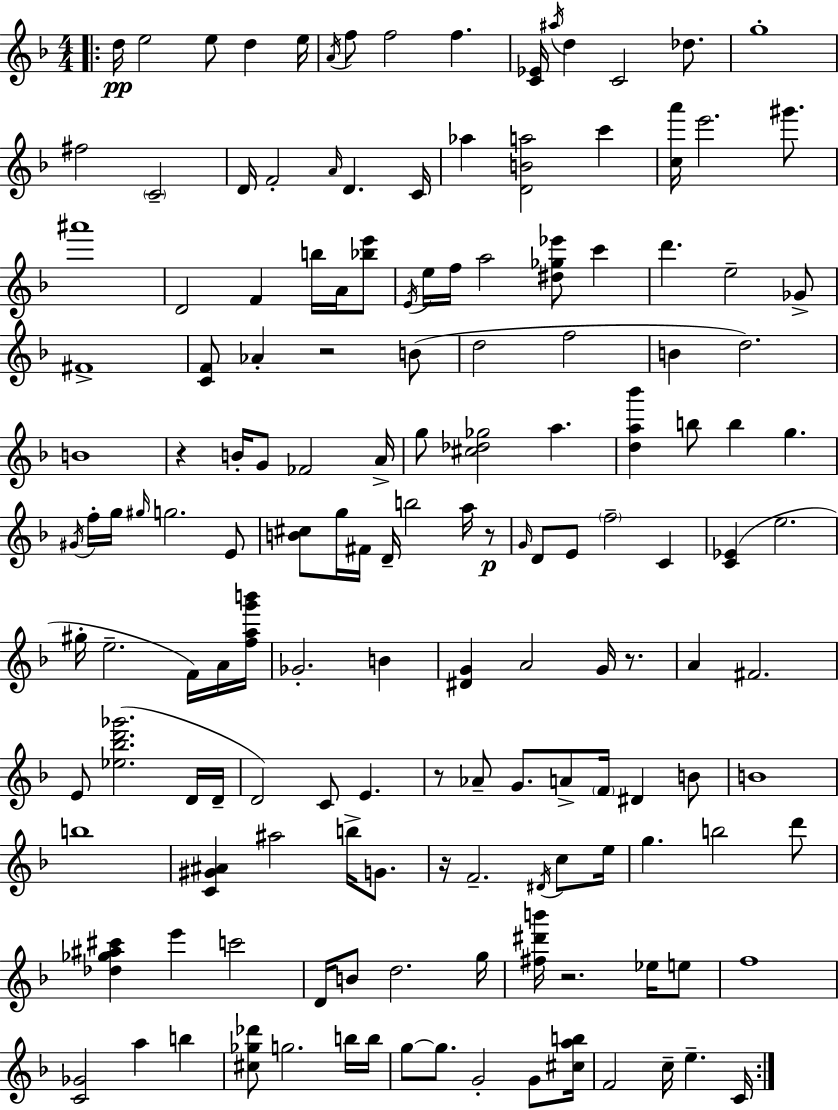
X:1
T:
M:4/4
L:1/8
K:F
|: !pp!d/2 e4 e d2 e/2 | {/A/2} f f4 f3 | [C_E]/2 {/^a/2} d2 C4 _d3/2 | .g8 |
^f4 !tenuto!C4 | D/2 .F4 {A/2} D3 C/2 | _a2 [D=B=a]4 c'2 | [ca']/2 e'6 ^g'3/2 |
^a'8 | D4 F2 =b/2 A/2 [_be'] | {/E/2} e/2 f/2 a4 [^d_g_e'] c'2 | d'3 !tenuto!e4 !accent!_G |
!accent!^F8 | [CF] ._A2 z4 (=B | d4 f4 | =B2 d6) |
=B8 | z2 .=B/2 G _F4 !accent!A/2 | g [^c_d_g]4 a3 | [dab']2 =b =b2 g3 |
{/^G/2} .f/2 =g/2 {^g/2} =g6 E | [=B^c] g/2 ^F/2 !tenuto!D/2 =b4 a/2 !p!z | {G/2} D E !tenuto!f4 C2 | ([C_E]2 =e6 |
.^g/2 !tenuto!e6 F/2) A/2 [fa=g'=b']/2 | ._G6 =B2 | [^DG]2 A4 G/2 z3/2 | A2 ^F6 |
E ([_ebd'_g']6 D/2 !tenuto!D/2 | D4) C E3 | z !tenuto!_A G3/2 !accent!=A F/2 ^D2 =B | =B8 |
=b8 | [C^G^A]2 ^a4 !accent!=b/2 =G3/2 | z/2 !tenuto!F6 {/^D/2} c e/2 | g3 =b4 d' |
[_d_g^a^c']2 e'2 =c'4 | D/2 =B d6 g/2 | [^f^d'=b']/2 z6 _e/2 =e | f8 |
[C_G]4 a2 =b2 | [^c_g_d'] =g6 =b/2 =b/2 | g- g3/2 .G4 G [^ca=b]/2 | F4 !tenuto!c/2 !tenuto!e3 C/2 :|